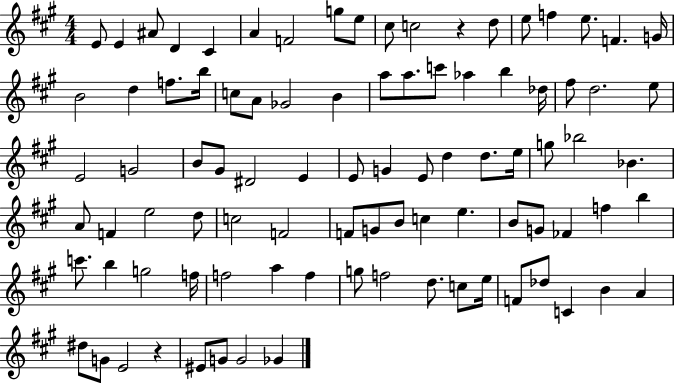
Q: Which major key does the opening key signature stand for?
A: A major